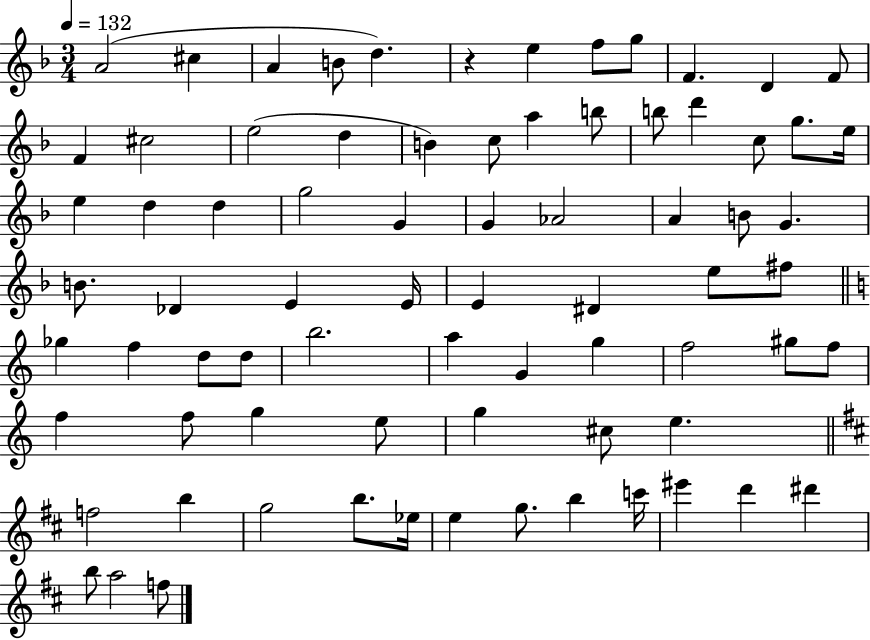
{
  \clef treble
  \numericTimeSignature
  \time 3/4
  \key f \major
  \tempo 4 = 132
  a'2( cis''4 | a'4 b'8 d''4.) | r4 e''4 f''8 g''8 | f'4. d'4 f'8 | \break f'4 cis''2 | e''2( d''4 | b'4) c''8 a''4 b''8 | b''8 d'''4 c''8 g''8. e''16 | \break e''4 d''4 d''4 | g''2 g'4 | g'4 aes'2 | a'4 b'8 g'4. | \break b'8. des'4 e'4 e'16 | e'4 dis'4 e''8 fis''8 | \bar "||" \break \key c \major ges''4 f''4 d''8 d''8 | b''2. | a''4 g'4 g''4 | f''2 gis''8 f''8 | \break f''4 f''8 g''4 e''8 | g''4 cis''8 e''4. | \bar "||" \break \key d \major f''2 b''4 | g''2 b''8. ees''16 | e''4 g''8. b''4 c'''16 | eis'''4 d'''4 dis'''4 | \break b''8 a''2 f''8 | \bar "|."
}